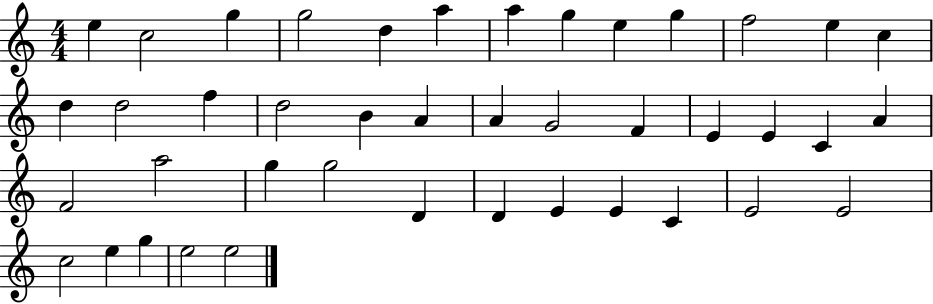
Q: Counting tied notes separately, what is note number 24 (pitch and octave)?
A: E4